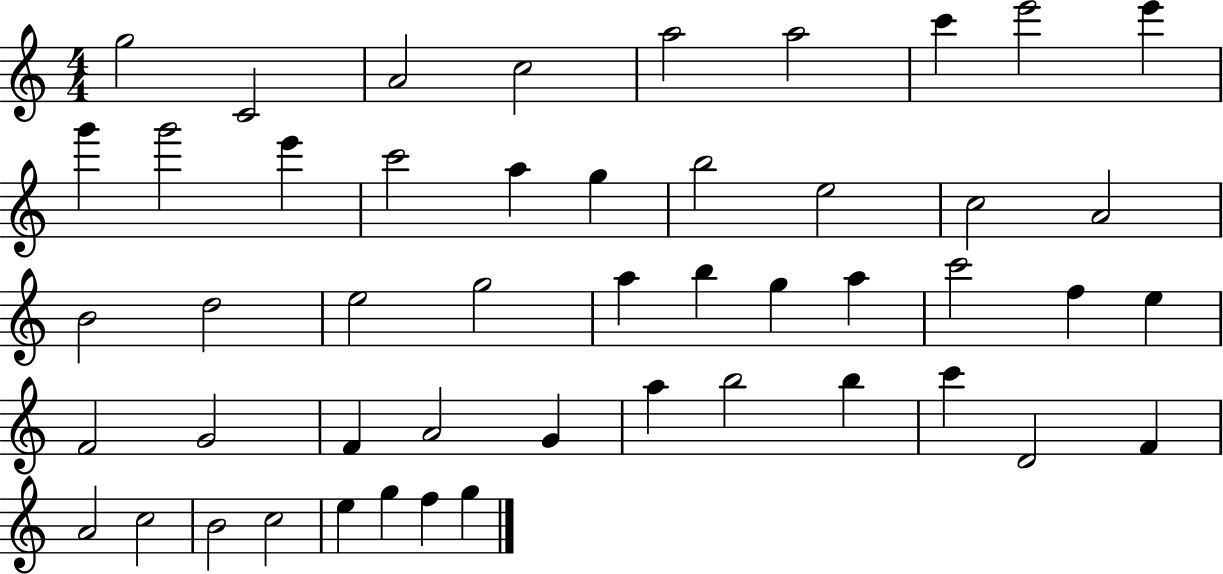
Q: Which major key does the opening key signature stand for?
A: C major